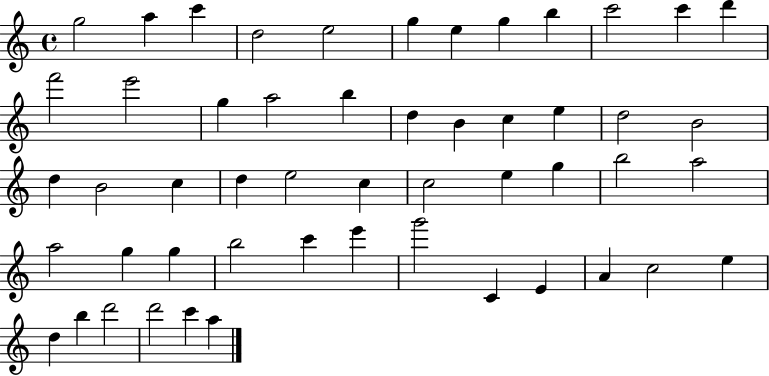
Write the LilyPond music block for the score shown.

{
  \clef treble
  \time 4/4
  \defaultTimeSignature
  \key c \major
  g''2 a''4 c'''4 | d''2 e''2 | g''4 e''4 g''4 b''4 | c'''2 c'''4 d'''4 | \break f'''2 e'''2 | g''4 a''2 b''4 | d''4 b'4 c''4 e''4 | d''2 b'2 | \break d''4 b'2 c''4 | d''4 e''2 c''4 | c''2 e''4 g''4 | b''2 a''2 | \break a''2 g''4 g''4 | b''2 c'''4 e'''4 | g'''2 c'4 e'4 | a'4 c''2 e''4 | \break d''4 b''4 d'''2 | d'''2 c'''4 a''4 | \bar "|."
}